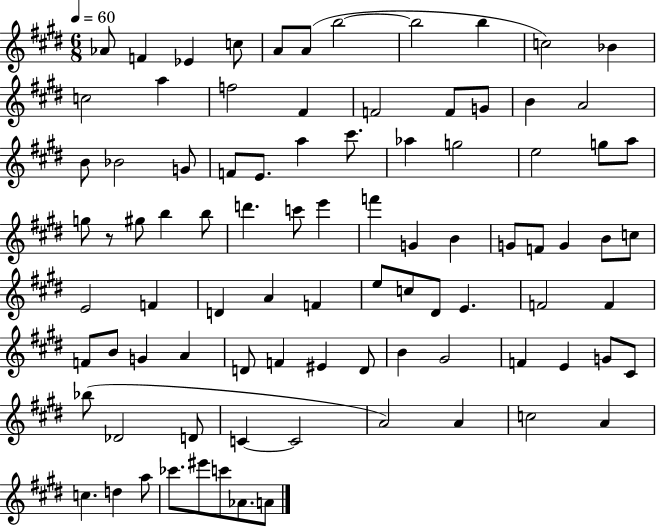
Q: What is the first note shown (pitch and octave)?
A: Ab4